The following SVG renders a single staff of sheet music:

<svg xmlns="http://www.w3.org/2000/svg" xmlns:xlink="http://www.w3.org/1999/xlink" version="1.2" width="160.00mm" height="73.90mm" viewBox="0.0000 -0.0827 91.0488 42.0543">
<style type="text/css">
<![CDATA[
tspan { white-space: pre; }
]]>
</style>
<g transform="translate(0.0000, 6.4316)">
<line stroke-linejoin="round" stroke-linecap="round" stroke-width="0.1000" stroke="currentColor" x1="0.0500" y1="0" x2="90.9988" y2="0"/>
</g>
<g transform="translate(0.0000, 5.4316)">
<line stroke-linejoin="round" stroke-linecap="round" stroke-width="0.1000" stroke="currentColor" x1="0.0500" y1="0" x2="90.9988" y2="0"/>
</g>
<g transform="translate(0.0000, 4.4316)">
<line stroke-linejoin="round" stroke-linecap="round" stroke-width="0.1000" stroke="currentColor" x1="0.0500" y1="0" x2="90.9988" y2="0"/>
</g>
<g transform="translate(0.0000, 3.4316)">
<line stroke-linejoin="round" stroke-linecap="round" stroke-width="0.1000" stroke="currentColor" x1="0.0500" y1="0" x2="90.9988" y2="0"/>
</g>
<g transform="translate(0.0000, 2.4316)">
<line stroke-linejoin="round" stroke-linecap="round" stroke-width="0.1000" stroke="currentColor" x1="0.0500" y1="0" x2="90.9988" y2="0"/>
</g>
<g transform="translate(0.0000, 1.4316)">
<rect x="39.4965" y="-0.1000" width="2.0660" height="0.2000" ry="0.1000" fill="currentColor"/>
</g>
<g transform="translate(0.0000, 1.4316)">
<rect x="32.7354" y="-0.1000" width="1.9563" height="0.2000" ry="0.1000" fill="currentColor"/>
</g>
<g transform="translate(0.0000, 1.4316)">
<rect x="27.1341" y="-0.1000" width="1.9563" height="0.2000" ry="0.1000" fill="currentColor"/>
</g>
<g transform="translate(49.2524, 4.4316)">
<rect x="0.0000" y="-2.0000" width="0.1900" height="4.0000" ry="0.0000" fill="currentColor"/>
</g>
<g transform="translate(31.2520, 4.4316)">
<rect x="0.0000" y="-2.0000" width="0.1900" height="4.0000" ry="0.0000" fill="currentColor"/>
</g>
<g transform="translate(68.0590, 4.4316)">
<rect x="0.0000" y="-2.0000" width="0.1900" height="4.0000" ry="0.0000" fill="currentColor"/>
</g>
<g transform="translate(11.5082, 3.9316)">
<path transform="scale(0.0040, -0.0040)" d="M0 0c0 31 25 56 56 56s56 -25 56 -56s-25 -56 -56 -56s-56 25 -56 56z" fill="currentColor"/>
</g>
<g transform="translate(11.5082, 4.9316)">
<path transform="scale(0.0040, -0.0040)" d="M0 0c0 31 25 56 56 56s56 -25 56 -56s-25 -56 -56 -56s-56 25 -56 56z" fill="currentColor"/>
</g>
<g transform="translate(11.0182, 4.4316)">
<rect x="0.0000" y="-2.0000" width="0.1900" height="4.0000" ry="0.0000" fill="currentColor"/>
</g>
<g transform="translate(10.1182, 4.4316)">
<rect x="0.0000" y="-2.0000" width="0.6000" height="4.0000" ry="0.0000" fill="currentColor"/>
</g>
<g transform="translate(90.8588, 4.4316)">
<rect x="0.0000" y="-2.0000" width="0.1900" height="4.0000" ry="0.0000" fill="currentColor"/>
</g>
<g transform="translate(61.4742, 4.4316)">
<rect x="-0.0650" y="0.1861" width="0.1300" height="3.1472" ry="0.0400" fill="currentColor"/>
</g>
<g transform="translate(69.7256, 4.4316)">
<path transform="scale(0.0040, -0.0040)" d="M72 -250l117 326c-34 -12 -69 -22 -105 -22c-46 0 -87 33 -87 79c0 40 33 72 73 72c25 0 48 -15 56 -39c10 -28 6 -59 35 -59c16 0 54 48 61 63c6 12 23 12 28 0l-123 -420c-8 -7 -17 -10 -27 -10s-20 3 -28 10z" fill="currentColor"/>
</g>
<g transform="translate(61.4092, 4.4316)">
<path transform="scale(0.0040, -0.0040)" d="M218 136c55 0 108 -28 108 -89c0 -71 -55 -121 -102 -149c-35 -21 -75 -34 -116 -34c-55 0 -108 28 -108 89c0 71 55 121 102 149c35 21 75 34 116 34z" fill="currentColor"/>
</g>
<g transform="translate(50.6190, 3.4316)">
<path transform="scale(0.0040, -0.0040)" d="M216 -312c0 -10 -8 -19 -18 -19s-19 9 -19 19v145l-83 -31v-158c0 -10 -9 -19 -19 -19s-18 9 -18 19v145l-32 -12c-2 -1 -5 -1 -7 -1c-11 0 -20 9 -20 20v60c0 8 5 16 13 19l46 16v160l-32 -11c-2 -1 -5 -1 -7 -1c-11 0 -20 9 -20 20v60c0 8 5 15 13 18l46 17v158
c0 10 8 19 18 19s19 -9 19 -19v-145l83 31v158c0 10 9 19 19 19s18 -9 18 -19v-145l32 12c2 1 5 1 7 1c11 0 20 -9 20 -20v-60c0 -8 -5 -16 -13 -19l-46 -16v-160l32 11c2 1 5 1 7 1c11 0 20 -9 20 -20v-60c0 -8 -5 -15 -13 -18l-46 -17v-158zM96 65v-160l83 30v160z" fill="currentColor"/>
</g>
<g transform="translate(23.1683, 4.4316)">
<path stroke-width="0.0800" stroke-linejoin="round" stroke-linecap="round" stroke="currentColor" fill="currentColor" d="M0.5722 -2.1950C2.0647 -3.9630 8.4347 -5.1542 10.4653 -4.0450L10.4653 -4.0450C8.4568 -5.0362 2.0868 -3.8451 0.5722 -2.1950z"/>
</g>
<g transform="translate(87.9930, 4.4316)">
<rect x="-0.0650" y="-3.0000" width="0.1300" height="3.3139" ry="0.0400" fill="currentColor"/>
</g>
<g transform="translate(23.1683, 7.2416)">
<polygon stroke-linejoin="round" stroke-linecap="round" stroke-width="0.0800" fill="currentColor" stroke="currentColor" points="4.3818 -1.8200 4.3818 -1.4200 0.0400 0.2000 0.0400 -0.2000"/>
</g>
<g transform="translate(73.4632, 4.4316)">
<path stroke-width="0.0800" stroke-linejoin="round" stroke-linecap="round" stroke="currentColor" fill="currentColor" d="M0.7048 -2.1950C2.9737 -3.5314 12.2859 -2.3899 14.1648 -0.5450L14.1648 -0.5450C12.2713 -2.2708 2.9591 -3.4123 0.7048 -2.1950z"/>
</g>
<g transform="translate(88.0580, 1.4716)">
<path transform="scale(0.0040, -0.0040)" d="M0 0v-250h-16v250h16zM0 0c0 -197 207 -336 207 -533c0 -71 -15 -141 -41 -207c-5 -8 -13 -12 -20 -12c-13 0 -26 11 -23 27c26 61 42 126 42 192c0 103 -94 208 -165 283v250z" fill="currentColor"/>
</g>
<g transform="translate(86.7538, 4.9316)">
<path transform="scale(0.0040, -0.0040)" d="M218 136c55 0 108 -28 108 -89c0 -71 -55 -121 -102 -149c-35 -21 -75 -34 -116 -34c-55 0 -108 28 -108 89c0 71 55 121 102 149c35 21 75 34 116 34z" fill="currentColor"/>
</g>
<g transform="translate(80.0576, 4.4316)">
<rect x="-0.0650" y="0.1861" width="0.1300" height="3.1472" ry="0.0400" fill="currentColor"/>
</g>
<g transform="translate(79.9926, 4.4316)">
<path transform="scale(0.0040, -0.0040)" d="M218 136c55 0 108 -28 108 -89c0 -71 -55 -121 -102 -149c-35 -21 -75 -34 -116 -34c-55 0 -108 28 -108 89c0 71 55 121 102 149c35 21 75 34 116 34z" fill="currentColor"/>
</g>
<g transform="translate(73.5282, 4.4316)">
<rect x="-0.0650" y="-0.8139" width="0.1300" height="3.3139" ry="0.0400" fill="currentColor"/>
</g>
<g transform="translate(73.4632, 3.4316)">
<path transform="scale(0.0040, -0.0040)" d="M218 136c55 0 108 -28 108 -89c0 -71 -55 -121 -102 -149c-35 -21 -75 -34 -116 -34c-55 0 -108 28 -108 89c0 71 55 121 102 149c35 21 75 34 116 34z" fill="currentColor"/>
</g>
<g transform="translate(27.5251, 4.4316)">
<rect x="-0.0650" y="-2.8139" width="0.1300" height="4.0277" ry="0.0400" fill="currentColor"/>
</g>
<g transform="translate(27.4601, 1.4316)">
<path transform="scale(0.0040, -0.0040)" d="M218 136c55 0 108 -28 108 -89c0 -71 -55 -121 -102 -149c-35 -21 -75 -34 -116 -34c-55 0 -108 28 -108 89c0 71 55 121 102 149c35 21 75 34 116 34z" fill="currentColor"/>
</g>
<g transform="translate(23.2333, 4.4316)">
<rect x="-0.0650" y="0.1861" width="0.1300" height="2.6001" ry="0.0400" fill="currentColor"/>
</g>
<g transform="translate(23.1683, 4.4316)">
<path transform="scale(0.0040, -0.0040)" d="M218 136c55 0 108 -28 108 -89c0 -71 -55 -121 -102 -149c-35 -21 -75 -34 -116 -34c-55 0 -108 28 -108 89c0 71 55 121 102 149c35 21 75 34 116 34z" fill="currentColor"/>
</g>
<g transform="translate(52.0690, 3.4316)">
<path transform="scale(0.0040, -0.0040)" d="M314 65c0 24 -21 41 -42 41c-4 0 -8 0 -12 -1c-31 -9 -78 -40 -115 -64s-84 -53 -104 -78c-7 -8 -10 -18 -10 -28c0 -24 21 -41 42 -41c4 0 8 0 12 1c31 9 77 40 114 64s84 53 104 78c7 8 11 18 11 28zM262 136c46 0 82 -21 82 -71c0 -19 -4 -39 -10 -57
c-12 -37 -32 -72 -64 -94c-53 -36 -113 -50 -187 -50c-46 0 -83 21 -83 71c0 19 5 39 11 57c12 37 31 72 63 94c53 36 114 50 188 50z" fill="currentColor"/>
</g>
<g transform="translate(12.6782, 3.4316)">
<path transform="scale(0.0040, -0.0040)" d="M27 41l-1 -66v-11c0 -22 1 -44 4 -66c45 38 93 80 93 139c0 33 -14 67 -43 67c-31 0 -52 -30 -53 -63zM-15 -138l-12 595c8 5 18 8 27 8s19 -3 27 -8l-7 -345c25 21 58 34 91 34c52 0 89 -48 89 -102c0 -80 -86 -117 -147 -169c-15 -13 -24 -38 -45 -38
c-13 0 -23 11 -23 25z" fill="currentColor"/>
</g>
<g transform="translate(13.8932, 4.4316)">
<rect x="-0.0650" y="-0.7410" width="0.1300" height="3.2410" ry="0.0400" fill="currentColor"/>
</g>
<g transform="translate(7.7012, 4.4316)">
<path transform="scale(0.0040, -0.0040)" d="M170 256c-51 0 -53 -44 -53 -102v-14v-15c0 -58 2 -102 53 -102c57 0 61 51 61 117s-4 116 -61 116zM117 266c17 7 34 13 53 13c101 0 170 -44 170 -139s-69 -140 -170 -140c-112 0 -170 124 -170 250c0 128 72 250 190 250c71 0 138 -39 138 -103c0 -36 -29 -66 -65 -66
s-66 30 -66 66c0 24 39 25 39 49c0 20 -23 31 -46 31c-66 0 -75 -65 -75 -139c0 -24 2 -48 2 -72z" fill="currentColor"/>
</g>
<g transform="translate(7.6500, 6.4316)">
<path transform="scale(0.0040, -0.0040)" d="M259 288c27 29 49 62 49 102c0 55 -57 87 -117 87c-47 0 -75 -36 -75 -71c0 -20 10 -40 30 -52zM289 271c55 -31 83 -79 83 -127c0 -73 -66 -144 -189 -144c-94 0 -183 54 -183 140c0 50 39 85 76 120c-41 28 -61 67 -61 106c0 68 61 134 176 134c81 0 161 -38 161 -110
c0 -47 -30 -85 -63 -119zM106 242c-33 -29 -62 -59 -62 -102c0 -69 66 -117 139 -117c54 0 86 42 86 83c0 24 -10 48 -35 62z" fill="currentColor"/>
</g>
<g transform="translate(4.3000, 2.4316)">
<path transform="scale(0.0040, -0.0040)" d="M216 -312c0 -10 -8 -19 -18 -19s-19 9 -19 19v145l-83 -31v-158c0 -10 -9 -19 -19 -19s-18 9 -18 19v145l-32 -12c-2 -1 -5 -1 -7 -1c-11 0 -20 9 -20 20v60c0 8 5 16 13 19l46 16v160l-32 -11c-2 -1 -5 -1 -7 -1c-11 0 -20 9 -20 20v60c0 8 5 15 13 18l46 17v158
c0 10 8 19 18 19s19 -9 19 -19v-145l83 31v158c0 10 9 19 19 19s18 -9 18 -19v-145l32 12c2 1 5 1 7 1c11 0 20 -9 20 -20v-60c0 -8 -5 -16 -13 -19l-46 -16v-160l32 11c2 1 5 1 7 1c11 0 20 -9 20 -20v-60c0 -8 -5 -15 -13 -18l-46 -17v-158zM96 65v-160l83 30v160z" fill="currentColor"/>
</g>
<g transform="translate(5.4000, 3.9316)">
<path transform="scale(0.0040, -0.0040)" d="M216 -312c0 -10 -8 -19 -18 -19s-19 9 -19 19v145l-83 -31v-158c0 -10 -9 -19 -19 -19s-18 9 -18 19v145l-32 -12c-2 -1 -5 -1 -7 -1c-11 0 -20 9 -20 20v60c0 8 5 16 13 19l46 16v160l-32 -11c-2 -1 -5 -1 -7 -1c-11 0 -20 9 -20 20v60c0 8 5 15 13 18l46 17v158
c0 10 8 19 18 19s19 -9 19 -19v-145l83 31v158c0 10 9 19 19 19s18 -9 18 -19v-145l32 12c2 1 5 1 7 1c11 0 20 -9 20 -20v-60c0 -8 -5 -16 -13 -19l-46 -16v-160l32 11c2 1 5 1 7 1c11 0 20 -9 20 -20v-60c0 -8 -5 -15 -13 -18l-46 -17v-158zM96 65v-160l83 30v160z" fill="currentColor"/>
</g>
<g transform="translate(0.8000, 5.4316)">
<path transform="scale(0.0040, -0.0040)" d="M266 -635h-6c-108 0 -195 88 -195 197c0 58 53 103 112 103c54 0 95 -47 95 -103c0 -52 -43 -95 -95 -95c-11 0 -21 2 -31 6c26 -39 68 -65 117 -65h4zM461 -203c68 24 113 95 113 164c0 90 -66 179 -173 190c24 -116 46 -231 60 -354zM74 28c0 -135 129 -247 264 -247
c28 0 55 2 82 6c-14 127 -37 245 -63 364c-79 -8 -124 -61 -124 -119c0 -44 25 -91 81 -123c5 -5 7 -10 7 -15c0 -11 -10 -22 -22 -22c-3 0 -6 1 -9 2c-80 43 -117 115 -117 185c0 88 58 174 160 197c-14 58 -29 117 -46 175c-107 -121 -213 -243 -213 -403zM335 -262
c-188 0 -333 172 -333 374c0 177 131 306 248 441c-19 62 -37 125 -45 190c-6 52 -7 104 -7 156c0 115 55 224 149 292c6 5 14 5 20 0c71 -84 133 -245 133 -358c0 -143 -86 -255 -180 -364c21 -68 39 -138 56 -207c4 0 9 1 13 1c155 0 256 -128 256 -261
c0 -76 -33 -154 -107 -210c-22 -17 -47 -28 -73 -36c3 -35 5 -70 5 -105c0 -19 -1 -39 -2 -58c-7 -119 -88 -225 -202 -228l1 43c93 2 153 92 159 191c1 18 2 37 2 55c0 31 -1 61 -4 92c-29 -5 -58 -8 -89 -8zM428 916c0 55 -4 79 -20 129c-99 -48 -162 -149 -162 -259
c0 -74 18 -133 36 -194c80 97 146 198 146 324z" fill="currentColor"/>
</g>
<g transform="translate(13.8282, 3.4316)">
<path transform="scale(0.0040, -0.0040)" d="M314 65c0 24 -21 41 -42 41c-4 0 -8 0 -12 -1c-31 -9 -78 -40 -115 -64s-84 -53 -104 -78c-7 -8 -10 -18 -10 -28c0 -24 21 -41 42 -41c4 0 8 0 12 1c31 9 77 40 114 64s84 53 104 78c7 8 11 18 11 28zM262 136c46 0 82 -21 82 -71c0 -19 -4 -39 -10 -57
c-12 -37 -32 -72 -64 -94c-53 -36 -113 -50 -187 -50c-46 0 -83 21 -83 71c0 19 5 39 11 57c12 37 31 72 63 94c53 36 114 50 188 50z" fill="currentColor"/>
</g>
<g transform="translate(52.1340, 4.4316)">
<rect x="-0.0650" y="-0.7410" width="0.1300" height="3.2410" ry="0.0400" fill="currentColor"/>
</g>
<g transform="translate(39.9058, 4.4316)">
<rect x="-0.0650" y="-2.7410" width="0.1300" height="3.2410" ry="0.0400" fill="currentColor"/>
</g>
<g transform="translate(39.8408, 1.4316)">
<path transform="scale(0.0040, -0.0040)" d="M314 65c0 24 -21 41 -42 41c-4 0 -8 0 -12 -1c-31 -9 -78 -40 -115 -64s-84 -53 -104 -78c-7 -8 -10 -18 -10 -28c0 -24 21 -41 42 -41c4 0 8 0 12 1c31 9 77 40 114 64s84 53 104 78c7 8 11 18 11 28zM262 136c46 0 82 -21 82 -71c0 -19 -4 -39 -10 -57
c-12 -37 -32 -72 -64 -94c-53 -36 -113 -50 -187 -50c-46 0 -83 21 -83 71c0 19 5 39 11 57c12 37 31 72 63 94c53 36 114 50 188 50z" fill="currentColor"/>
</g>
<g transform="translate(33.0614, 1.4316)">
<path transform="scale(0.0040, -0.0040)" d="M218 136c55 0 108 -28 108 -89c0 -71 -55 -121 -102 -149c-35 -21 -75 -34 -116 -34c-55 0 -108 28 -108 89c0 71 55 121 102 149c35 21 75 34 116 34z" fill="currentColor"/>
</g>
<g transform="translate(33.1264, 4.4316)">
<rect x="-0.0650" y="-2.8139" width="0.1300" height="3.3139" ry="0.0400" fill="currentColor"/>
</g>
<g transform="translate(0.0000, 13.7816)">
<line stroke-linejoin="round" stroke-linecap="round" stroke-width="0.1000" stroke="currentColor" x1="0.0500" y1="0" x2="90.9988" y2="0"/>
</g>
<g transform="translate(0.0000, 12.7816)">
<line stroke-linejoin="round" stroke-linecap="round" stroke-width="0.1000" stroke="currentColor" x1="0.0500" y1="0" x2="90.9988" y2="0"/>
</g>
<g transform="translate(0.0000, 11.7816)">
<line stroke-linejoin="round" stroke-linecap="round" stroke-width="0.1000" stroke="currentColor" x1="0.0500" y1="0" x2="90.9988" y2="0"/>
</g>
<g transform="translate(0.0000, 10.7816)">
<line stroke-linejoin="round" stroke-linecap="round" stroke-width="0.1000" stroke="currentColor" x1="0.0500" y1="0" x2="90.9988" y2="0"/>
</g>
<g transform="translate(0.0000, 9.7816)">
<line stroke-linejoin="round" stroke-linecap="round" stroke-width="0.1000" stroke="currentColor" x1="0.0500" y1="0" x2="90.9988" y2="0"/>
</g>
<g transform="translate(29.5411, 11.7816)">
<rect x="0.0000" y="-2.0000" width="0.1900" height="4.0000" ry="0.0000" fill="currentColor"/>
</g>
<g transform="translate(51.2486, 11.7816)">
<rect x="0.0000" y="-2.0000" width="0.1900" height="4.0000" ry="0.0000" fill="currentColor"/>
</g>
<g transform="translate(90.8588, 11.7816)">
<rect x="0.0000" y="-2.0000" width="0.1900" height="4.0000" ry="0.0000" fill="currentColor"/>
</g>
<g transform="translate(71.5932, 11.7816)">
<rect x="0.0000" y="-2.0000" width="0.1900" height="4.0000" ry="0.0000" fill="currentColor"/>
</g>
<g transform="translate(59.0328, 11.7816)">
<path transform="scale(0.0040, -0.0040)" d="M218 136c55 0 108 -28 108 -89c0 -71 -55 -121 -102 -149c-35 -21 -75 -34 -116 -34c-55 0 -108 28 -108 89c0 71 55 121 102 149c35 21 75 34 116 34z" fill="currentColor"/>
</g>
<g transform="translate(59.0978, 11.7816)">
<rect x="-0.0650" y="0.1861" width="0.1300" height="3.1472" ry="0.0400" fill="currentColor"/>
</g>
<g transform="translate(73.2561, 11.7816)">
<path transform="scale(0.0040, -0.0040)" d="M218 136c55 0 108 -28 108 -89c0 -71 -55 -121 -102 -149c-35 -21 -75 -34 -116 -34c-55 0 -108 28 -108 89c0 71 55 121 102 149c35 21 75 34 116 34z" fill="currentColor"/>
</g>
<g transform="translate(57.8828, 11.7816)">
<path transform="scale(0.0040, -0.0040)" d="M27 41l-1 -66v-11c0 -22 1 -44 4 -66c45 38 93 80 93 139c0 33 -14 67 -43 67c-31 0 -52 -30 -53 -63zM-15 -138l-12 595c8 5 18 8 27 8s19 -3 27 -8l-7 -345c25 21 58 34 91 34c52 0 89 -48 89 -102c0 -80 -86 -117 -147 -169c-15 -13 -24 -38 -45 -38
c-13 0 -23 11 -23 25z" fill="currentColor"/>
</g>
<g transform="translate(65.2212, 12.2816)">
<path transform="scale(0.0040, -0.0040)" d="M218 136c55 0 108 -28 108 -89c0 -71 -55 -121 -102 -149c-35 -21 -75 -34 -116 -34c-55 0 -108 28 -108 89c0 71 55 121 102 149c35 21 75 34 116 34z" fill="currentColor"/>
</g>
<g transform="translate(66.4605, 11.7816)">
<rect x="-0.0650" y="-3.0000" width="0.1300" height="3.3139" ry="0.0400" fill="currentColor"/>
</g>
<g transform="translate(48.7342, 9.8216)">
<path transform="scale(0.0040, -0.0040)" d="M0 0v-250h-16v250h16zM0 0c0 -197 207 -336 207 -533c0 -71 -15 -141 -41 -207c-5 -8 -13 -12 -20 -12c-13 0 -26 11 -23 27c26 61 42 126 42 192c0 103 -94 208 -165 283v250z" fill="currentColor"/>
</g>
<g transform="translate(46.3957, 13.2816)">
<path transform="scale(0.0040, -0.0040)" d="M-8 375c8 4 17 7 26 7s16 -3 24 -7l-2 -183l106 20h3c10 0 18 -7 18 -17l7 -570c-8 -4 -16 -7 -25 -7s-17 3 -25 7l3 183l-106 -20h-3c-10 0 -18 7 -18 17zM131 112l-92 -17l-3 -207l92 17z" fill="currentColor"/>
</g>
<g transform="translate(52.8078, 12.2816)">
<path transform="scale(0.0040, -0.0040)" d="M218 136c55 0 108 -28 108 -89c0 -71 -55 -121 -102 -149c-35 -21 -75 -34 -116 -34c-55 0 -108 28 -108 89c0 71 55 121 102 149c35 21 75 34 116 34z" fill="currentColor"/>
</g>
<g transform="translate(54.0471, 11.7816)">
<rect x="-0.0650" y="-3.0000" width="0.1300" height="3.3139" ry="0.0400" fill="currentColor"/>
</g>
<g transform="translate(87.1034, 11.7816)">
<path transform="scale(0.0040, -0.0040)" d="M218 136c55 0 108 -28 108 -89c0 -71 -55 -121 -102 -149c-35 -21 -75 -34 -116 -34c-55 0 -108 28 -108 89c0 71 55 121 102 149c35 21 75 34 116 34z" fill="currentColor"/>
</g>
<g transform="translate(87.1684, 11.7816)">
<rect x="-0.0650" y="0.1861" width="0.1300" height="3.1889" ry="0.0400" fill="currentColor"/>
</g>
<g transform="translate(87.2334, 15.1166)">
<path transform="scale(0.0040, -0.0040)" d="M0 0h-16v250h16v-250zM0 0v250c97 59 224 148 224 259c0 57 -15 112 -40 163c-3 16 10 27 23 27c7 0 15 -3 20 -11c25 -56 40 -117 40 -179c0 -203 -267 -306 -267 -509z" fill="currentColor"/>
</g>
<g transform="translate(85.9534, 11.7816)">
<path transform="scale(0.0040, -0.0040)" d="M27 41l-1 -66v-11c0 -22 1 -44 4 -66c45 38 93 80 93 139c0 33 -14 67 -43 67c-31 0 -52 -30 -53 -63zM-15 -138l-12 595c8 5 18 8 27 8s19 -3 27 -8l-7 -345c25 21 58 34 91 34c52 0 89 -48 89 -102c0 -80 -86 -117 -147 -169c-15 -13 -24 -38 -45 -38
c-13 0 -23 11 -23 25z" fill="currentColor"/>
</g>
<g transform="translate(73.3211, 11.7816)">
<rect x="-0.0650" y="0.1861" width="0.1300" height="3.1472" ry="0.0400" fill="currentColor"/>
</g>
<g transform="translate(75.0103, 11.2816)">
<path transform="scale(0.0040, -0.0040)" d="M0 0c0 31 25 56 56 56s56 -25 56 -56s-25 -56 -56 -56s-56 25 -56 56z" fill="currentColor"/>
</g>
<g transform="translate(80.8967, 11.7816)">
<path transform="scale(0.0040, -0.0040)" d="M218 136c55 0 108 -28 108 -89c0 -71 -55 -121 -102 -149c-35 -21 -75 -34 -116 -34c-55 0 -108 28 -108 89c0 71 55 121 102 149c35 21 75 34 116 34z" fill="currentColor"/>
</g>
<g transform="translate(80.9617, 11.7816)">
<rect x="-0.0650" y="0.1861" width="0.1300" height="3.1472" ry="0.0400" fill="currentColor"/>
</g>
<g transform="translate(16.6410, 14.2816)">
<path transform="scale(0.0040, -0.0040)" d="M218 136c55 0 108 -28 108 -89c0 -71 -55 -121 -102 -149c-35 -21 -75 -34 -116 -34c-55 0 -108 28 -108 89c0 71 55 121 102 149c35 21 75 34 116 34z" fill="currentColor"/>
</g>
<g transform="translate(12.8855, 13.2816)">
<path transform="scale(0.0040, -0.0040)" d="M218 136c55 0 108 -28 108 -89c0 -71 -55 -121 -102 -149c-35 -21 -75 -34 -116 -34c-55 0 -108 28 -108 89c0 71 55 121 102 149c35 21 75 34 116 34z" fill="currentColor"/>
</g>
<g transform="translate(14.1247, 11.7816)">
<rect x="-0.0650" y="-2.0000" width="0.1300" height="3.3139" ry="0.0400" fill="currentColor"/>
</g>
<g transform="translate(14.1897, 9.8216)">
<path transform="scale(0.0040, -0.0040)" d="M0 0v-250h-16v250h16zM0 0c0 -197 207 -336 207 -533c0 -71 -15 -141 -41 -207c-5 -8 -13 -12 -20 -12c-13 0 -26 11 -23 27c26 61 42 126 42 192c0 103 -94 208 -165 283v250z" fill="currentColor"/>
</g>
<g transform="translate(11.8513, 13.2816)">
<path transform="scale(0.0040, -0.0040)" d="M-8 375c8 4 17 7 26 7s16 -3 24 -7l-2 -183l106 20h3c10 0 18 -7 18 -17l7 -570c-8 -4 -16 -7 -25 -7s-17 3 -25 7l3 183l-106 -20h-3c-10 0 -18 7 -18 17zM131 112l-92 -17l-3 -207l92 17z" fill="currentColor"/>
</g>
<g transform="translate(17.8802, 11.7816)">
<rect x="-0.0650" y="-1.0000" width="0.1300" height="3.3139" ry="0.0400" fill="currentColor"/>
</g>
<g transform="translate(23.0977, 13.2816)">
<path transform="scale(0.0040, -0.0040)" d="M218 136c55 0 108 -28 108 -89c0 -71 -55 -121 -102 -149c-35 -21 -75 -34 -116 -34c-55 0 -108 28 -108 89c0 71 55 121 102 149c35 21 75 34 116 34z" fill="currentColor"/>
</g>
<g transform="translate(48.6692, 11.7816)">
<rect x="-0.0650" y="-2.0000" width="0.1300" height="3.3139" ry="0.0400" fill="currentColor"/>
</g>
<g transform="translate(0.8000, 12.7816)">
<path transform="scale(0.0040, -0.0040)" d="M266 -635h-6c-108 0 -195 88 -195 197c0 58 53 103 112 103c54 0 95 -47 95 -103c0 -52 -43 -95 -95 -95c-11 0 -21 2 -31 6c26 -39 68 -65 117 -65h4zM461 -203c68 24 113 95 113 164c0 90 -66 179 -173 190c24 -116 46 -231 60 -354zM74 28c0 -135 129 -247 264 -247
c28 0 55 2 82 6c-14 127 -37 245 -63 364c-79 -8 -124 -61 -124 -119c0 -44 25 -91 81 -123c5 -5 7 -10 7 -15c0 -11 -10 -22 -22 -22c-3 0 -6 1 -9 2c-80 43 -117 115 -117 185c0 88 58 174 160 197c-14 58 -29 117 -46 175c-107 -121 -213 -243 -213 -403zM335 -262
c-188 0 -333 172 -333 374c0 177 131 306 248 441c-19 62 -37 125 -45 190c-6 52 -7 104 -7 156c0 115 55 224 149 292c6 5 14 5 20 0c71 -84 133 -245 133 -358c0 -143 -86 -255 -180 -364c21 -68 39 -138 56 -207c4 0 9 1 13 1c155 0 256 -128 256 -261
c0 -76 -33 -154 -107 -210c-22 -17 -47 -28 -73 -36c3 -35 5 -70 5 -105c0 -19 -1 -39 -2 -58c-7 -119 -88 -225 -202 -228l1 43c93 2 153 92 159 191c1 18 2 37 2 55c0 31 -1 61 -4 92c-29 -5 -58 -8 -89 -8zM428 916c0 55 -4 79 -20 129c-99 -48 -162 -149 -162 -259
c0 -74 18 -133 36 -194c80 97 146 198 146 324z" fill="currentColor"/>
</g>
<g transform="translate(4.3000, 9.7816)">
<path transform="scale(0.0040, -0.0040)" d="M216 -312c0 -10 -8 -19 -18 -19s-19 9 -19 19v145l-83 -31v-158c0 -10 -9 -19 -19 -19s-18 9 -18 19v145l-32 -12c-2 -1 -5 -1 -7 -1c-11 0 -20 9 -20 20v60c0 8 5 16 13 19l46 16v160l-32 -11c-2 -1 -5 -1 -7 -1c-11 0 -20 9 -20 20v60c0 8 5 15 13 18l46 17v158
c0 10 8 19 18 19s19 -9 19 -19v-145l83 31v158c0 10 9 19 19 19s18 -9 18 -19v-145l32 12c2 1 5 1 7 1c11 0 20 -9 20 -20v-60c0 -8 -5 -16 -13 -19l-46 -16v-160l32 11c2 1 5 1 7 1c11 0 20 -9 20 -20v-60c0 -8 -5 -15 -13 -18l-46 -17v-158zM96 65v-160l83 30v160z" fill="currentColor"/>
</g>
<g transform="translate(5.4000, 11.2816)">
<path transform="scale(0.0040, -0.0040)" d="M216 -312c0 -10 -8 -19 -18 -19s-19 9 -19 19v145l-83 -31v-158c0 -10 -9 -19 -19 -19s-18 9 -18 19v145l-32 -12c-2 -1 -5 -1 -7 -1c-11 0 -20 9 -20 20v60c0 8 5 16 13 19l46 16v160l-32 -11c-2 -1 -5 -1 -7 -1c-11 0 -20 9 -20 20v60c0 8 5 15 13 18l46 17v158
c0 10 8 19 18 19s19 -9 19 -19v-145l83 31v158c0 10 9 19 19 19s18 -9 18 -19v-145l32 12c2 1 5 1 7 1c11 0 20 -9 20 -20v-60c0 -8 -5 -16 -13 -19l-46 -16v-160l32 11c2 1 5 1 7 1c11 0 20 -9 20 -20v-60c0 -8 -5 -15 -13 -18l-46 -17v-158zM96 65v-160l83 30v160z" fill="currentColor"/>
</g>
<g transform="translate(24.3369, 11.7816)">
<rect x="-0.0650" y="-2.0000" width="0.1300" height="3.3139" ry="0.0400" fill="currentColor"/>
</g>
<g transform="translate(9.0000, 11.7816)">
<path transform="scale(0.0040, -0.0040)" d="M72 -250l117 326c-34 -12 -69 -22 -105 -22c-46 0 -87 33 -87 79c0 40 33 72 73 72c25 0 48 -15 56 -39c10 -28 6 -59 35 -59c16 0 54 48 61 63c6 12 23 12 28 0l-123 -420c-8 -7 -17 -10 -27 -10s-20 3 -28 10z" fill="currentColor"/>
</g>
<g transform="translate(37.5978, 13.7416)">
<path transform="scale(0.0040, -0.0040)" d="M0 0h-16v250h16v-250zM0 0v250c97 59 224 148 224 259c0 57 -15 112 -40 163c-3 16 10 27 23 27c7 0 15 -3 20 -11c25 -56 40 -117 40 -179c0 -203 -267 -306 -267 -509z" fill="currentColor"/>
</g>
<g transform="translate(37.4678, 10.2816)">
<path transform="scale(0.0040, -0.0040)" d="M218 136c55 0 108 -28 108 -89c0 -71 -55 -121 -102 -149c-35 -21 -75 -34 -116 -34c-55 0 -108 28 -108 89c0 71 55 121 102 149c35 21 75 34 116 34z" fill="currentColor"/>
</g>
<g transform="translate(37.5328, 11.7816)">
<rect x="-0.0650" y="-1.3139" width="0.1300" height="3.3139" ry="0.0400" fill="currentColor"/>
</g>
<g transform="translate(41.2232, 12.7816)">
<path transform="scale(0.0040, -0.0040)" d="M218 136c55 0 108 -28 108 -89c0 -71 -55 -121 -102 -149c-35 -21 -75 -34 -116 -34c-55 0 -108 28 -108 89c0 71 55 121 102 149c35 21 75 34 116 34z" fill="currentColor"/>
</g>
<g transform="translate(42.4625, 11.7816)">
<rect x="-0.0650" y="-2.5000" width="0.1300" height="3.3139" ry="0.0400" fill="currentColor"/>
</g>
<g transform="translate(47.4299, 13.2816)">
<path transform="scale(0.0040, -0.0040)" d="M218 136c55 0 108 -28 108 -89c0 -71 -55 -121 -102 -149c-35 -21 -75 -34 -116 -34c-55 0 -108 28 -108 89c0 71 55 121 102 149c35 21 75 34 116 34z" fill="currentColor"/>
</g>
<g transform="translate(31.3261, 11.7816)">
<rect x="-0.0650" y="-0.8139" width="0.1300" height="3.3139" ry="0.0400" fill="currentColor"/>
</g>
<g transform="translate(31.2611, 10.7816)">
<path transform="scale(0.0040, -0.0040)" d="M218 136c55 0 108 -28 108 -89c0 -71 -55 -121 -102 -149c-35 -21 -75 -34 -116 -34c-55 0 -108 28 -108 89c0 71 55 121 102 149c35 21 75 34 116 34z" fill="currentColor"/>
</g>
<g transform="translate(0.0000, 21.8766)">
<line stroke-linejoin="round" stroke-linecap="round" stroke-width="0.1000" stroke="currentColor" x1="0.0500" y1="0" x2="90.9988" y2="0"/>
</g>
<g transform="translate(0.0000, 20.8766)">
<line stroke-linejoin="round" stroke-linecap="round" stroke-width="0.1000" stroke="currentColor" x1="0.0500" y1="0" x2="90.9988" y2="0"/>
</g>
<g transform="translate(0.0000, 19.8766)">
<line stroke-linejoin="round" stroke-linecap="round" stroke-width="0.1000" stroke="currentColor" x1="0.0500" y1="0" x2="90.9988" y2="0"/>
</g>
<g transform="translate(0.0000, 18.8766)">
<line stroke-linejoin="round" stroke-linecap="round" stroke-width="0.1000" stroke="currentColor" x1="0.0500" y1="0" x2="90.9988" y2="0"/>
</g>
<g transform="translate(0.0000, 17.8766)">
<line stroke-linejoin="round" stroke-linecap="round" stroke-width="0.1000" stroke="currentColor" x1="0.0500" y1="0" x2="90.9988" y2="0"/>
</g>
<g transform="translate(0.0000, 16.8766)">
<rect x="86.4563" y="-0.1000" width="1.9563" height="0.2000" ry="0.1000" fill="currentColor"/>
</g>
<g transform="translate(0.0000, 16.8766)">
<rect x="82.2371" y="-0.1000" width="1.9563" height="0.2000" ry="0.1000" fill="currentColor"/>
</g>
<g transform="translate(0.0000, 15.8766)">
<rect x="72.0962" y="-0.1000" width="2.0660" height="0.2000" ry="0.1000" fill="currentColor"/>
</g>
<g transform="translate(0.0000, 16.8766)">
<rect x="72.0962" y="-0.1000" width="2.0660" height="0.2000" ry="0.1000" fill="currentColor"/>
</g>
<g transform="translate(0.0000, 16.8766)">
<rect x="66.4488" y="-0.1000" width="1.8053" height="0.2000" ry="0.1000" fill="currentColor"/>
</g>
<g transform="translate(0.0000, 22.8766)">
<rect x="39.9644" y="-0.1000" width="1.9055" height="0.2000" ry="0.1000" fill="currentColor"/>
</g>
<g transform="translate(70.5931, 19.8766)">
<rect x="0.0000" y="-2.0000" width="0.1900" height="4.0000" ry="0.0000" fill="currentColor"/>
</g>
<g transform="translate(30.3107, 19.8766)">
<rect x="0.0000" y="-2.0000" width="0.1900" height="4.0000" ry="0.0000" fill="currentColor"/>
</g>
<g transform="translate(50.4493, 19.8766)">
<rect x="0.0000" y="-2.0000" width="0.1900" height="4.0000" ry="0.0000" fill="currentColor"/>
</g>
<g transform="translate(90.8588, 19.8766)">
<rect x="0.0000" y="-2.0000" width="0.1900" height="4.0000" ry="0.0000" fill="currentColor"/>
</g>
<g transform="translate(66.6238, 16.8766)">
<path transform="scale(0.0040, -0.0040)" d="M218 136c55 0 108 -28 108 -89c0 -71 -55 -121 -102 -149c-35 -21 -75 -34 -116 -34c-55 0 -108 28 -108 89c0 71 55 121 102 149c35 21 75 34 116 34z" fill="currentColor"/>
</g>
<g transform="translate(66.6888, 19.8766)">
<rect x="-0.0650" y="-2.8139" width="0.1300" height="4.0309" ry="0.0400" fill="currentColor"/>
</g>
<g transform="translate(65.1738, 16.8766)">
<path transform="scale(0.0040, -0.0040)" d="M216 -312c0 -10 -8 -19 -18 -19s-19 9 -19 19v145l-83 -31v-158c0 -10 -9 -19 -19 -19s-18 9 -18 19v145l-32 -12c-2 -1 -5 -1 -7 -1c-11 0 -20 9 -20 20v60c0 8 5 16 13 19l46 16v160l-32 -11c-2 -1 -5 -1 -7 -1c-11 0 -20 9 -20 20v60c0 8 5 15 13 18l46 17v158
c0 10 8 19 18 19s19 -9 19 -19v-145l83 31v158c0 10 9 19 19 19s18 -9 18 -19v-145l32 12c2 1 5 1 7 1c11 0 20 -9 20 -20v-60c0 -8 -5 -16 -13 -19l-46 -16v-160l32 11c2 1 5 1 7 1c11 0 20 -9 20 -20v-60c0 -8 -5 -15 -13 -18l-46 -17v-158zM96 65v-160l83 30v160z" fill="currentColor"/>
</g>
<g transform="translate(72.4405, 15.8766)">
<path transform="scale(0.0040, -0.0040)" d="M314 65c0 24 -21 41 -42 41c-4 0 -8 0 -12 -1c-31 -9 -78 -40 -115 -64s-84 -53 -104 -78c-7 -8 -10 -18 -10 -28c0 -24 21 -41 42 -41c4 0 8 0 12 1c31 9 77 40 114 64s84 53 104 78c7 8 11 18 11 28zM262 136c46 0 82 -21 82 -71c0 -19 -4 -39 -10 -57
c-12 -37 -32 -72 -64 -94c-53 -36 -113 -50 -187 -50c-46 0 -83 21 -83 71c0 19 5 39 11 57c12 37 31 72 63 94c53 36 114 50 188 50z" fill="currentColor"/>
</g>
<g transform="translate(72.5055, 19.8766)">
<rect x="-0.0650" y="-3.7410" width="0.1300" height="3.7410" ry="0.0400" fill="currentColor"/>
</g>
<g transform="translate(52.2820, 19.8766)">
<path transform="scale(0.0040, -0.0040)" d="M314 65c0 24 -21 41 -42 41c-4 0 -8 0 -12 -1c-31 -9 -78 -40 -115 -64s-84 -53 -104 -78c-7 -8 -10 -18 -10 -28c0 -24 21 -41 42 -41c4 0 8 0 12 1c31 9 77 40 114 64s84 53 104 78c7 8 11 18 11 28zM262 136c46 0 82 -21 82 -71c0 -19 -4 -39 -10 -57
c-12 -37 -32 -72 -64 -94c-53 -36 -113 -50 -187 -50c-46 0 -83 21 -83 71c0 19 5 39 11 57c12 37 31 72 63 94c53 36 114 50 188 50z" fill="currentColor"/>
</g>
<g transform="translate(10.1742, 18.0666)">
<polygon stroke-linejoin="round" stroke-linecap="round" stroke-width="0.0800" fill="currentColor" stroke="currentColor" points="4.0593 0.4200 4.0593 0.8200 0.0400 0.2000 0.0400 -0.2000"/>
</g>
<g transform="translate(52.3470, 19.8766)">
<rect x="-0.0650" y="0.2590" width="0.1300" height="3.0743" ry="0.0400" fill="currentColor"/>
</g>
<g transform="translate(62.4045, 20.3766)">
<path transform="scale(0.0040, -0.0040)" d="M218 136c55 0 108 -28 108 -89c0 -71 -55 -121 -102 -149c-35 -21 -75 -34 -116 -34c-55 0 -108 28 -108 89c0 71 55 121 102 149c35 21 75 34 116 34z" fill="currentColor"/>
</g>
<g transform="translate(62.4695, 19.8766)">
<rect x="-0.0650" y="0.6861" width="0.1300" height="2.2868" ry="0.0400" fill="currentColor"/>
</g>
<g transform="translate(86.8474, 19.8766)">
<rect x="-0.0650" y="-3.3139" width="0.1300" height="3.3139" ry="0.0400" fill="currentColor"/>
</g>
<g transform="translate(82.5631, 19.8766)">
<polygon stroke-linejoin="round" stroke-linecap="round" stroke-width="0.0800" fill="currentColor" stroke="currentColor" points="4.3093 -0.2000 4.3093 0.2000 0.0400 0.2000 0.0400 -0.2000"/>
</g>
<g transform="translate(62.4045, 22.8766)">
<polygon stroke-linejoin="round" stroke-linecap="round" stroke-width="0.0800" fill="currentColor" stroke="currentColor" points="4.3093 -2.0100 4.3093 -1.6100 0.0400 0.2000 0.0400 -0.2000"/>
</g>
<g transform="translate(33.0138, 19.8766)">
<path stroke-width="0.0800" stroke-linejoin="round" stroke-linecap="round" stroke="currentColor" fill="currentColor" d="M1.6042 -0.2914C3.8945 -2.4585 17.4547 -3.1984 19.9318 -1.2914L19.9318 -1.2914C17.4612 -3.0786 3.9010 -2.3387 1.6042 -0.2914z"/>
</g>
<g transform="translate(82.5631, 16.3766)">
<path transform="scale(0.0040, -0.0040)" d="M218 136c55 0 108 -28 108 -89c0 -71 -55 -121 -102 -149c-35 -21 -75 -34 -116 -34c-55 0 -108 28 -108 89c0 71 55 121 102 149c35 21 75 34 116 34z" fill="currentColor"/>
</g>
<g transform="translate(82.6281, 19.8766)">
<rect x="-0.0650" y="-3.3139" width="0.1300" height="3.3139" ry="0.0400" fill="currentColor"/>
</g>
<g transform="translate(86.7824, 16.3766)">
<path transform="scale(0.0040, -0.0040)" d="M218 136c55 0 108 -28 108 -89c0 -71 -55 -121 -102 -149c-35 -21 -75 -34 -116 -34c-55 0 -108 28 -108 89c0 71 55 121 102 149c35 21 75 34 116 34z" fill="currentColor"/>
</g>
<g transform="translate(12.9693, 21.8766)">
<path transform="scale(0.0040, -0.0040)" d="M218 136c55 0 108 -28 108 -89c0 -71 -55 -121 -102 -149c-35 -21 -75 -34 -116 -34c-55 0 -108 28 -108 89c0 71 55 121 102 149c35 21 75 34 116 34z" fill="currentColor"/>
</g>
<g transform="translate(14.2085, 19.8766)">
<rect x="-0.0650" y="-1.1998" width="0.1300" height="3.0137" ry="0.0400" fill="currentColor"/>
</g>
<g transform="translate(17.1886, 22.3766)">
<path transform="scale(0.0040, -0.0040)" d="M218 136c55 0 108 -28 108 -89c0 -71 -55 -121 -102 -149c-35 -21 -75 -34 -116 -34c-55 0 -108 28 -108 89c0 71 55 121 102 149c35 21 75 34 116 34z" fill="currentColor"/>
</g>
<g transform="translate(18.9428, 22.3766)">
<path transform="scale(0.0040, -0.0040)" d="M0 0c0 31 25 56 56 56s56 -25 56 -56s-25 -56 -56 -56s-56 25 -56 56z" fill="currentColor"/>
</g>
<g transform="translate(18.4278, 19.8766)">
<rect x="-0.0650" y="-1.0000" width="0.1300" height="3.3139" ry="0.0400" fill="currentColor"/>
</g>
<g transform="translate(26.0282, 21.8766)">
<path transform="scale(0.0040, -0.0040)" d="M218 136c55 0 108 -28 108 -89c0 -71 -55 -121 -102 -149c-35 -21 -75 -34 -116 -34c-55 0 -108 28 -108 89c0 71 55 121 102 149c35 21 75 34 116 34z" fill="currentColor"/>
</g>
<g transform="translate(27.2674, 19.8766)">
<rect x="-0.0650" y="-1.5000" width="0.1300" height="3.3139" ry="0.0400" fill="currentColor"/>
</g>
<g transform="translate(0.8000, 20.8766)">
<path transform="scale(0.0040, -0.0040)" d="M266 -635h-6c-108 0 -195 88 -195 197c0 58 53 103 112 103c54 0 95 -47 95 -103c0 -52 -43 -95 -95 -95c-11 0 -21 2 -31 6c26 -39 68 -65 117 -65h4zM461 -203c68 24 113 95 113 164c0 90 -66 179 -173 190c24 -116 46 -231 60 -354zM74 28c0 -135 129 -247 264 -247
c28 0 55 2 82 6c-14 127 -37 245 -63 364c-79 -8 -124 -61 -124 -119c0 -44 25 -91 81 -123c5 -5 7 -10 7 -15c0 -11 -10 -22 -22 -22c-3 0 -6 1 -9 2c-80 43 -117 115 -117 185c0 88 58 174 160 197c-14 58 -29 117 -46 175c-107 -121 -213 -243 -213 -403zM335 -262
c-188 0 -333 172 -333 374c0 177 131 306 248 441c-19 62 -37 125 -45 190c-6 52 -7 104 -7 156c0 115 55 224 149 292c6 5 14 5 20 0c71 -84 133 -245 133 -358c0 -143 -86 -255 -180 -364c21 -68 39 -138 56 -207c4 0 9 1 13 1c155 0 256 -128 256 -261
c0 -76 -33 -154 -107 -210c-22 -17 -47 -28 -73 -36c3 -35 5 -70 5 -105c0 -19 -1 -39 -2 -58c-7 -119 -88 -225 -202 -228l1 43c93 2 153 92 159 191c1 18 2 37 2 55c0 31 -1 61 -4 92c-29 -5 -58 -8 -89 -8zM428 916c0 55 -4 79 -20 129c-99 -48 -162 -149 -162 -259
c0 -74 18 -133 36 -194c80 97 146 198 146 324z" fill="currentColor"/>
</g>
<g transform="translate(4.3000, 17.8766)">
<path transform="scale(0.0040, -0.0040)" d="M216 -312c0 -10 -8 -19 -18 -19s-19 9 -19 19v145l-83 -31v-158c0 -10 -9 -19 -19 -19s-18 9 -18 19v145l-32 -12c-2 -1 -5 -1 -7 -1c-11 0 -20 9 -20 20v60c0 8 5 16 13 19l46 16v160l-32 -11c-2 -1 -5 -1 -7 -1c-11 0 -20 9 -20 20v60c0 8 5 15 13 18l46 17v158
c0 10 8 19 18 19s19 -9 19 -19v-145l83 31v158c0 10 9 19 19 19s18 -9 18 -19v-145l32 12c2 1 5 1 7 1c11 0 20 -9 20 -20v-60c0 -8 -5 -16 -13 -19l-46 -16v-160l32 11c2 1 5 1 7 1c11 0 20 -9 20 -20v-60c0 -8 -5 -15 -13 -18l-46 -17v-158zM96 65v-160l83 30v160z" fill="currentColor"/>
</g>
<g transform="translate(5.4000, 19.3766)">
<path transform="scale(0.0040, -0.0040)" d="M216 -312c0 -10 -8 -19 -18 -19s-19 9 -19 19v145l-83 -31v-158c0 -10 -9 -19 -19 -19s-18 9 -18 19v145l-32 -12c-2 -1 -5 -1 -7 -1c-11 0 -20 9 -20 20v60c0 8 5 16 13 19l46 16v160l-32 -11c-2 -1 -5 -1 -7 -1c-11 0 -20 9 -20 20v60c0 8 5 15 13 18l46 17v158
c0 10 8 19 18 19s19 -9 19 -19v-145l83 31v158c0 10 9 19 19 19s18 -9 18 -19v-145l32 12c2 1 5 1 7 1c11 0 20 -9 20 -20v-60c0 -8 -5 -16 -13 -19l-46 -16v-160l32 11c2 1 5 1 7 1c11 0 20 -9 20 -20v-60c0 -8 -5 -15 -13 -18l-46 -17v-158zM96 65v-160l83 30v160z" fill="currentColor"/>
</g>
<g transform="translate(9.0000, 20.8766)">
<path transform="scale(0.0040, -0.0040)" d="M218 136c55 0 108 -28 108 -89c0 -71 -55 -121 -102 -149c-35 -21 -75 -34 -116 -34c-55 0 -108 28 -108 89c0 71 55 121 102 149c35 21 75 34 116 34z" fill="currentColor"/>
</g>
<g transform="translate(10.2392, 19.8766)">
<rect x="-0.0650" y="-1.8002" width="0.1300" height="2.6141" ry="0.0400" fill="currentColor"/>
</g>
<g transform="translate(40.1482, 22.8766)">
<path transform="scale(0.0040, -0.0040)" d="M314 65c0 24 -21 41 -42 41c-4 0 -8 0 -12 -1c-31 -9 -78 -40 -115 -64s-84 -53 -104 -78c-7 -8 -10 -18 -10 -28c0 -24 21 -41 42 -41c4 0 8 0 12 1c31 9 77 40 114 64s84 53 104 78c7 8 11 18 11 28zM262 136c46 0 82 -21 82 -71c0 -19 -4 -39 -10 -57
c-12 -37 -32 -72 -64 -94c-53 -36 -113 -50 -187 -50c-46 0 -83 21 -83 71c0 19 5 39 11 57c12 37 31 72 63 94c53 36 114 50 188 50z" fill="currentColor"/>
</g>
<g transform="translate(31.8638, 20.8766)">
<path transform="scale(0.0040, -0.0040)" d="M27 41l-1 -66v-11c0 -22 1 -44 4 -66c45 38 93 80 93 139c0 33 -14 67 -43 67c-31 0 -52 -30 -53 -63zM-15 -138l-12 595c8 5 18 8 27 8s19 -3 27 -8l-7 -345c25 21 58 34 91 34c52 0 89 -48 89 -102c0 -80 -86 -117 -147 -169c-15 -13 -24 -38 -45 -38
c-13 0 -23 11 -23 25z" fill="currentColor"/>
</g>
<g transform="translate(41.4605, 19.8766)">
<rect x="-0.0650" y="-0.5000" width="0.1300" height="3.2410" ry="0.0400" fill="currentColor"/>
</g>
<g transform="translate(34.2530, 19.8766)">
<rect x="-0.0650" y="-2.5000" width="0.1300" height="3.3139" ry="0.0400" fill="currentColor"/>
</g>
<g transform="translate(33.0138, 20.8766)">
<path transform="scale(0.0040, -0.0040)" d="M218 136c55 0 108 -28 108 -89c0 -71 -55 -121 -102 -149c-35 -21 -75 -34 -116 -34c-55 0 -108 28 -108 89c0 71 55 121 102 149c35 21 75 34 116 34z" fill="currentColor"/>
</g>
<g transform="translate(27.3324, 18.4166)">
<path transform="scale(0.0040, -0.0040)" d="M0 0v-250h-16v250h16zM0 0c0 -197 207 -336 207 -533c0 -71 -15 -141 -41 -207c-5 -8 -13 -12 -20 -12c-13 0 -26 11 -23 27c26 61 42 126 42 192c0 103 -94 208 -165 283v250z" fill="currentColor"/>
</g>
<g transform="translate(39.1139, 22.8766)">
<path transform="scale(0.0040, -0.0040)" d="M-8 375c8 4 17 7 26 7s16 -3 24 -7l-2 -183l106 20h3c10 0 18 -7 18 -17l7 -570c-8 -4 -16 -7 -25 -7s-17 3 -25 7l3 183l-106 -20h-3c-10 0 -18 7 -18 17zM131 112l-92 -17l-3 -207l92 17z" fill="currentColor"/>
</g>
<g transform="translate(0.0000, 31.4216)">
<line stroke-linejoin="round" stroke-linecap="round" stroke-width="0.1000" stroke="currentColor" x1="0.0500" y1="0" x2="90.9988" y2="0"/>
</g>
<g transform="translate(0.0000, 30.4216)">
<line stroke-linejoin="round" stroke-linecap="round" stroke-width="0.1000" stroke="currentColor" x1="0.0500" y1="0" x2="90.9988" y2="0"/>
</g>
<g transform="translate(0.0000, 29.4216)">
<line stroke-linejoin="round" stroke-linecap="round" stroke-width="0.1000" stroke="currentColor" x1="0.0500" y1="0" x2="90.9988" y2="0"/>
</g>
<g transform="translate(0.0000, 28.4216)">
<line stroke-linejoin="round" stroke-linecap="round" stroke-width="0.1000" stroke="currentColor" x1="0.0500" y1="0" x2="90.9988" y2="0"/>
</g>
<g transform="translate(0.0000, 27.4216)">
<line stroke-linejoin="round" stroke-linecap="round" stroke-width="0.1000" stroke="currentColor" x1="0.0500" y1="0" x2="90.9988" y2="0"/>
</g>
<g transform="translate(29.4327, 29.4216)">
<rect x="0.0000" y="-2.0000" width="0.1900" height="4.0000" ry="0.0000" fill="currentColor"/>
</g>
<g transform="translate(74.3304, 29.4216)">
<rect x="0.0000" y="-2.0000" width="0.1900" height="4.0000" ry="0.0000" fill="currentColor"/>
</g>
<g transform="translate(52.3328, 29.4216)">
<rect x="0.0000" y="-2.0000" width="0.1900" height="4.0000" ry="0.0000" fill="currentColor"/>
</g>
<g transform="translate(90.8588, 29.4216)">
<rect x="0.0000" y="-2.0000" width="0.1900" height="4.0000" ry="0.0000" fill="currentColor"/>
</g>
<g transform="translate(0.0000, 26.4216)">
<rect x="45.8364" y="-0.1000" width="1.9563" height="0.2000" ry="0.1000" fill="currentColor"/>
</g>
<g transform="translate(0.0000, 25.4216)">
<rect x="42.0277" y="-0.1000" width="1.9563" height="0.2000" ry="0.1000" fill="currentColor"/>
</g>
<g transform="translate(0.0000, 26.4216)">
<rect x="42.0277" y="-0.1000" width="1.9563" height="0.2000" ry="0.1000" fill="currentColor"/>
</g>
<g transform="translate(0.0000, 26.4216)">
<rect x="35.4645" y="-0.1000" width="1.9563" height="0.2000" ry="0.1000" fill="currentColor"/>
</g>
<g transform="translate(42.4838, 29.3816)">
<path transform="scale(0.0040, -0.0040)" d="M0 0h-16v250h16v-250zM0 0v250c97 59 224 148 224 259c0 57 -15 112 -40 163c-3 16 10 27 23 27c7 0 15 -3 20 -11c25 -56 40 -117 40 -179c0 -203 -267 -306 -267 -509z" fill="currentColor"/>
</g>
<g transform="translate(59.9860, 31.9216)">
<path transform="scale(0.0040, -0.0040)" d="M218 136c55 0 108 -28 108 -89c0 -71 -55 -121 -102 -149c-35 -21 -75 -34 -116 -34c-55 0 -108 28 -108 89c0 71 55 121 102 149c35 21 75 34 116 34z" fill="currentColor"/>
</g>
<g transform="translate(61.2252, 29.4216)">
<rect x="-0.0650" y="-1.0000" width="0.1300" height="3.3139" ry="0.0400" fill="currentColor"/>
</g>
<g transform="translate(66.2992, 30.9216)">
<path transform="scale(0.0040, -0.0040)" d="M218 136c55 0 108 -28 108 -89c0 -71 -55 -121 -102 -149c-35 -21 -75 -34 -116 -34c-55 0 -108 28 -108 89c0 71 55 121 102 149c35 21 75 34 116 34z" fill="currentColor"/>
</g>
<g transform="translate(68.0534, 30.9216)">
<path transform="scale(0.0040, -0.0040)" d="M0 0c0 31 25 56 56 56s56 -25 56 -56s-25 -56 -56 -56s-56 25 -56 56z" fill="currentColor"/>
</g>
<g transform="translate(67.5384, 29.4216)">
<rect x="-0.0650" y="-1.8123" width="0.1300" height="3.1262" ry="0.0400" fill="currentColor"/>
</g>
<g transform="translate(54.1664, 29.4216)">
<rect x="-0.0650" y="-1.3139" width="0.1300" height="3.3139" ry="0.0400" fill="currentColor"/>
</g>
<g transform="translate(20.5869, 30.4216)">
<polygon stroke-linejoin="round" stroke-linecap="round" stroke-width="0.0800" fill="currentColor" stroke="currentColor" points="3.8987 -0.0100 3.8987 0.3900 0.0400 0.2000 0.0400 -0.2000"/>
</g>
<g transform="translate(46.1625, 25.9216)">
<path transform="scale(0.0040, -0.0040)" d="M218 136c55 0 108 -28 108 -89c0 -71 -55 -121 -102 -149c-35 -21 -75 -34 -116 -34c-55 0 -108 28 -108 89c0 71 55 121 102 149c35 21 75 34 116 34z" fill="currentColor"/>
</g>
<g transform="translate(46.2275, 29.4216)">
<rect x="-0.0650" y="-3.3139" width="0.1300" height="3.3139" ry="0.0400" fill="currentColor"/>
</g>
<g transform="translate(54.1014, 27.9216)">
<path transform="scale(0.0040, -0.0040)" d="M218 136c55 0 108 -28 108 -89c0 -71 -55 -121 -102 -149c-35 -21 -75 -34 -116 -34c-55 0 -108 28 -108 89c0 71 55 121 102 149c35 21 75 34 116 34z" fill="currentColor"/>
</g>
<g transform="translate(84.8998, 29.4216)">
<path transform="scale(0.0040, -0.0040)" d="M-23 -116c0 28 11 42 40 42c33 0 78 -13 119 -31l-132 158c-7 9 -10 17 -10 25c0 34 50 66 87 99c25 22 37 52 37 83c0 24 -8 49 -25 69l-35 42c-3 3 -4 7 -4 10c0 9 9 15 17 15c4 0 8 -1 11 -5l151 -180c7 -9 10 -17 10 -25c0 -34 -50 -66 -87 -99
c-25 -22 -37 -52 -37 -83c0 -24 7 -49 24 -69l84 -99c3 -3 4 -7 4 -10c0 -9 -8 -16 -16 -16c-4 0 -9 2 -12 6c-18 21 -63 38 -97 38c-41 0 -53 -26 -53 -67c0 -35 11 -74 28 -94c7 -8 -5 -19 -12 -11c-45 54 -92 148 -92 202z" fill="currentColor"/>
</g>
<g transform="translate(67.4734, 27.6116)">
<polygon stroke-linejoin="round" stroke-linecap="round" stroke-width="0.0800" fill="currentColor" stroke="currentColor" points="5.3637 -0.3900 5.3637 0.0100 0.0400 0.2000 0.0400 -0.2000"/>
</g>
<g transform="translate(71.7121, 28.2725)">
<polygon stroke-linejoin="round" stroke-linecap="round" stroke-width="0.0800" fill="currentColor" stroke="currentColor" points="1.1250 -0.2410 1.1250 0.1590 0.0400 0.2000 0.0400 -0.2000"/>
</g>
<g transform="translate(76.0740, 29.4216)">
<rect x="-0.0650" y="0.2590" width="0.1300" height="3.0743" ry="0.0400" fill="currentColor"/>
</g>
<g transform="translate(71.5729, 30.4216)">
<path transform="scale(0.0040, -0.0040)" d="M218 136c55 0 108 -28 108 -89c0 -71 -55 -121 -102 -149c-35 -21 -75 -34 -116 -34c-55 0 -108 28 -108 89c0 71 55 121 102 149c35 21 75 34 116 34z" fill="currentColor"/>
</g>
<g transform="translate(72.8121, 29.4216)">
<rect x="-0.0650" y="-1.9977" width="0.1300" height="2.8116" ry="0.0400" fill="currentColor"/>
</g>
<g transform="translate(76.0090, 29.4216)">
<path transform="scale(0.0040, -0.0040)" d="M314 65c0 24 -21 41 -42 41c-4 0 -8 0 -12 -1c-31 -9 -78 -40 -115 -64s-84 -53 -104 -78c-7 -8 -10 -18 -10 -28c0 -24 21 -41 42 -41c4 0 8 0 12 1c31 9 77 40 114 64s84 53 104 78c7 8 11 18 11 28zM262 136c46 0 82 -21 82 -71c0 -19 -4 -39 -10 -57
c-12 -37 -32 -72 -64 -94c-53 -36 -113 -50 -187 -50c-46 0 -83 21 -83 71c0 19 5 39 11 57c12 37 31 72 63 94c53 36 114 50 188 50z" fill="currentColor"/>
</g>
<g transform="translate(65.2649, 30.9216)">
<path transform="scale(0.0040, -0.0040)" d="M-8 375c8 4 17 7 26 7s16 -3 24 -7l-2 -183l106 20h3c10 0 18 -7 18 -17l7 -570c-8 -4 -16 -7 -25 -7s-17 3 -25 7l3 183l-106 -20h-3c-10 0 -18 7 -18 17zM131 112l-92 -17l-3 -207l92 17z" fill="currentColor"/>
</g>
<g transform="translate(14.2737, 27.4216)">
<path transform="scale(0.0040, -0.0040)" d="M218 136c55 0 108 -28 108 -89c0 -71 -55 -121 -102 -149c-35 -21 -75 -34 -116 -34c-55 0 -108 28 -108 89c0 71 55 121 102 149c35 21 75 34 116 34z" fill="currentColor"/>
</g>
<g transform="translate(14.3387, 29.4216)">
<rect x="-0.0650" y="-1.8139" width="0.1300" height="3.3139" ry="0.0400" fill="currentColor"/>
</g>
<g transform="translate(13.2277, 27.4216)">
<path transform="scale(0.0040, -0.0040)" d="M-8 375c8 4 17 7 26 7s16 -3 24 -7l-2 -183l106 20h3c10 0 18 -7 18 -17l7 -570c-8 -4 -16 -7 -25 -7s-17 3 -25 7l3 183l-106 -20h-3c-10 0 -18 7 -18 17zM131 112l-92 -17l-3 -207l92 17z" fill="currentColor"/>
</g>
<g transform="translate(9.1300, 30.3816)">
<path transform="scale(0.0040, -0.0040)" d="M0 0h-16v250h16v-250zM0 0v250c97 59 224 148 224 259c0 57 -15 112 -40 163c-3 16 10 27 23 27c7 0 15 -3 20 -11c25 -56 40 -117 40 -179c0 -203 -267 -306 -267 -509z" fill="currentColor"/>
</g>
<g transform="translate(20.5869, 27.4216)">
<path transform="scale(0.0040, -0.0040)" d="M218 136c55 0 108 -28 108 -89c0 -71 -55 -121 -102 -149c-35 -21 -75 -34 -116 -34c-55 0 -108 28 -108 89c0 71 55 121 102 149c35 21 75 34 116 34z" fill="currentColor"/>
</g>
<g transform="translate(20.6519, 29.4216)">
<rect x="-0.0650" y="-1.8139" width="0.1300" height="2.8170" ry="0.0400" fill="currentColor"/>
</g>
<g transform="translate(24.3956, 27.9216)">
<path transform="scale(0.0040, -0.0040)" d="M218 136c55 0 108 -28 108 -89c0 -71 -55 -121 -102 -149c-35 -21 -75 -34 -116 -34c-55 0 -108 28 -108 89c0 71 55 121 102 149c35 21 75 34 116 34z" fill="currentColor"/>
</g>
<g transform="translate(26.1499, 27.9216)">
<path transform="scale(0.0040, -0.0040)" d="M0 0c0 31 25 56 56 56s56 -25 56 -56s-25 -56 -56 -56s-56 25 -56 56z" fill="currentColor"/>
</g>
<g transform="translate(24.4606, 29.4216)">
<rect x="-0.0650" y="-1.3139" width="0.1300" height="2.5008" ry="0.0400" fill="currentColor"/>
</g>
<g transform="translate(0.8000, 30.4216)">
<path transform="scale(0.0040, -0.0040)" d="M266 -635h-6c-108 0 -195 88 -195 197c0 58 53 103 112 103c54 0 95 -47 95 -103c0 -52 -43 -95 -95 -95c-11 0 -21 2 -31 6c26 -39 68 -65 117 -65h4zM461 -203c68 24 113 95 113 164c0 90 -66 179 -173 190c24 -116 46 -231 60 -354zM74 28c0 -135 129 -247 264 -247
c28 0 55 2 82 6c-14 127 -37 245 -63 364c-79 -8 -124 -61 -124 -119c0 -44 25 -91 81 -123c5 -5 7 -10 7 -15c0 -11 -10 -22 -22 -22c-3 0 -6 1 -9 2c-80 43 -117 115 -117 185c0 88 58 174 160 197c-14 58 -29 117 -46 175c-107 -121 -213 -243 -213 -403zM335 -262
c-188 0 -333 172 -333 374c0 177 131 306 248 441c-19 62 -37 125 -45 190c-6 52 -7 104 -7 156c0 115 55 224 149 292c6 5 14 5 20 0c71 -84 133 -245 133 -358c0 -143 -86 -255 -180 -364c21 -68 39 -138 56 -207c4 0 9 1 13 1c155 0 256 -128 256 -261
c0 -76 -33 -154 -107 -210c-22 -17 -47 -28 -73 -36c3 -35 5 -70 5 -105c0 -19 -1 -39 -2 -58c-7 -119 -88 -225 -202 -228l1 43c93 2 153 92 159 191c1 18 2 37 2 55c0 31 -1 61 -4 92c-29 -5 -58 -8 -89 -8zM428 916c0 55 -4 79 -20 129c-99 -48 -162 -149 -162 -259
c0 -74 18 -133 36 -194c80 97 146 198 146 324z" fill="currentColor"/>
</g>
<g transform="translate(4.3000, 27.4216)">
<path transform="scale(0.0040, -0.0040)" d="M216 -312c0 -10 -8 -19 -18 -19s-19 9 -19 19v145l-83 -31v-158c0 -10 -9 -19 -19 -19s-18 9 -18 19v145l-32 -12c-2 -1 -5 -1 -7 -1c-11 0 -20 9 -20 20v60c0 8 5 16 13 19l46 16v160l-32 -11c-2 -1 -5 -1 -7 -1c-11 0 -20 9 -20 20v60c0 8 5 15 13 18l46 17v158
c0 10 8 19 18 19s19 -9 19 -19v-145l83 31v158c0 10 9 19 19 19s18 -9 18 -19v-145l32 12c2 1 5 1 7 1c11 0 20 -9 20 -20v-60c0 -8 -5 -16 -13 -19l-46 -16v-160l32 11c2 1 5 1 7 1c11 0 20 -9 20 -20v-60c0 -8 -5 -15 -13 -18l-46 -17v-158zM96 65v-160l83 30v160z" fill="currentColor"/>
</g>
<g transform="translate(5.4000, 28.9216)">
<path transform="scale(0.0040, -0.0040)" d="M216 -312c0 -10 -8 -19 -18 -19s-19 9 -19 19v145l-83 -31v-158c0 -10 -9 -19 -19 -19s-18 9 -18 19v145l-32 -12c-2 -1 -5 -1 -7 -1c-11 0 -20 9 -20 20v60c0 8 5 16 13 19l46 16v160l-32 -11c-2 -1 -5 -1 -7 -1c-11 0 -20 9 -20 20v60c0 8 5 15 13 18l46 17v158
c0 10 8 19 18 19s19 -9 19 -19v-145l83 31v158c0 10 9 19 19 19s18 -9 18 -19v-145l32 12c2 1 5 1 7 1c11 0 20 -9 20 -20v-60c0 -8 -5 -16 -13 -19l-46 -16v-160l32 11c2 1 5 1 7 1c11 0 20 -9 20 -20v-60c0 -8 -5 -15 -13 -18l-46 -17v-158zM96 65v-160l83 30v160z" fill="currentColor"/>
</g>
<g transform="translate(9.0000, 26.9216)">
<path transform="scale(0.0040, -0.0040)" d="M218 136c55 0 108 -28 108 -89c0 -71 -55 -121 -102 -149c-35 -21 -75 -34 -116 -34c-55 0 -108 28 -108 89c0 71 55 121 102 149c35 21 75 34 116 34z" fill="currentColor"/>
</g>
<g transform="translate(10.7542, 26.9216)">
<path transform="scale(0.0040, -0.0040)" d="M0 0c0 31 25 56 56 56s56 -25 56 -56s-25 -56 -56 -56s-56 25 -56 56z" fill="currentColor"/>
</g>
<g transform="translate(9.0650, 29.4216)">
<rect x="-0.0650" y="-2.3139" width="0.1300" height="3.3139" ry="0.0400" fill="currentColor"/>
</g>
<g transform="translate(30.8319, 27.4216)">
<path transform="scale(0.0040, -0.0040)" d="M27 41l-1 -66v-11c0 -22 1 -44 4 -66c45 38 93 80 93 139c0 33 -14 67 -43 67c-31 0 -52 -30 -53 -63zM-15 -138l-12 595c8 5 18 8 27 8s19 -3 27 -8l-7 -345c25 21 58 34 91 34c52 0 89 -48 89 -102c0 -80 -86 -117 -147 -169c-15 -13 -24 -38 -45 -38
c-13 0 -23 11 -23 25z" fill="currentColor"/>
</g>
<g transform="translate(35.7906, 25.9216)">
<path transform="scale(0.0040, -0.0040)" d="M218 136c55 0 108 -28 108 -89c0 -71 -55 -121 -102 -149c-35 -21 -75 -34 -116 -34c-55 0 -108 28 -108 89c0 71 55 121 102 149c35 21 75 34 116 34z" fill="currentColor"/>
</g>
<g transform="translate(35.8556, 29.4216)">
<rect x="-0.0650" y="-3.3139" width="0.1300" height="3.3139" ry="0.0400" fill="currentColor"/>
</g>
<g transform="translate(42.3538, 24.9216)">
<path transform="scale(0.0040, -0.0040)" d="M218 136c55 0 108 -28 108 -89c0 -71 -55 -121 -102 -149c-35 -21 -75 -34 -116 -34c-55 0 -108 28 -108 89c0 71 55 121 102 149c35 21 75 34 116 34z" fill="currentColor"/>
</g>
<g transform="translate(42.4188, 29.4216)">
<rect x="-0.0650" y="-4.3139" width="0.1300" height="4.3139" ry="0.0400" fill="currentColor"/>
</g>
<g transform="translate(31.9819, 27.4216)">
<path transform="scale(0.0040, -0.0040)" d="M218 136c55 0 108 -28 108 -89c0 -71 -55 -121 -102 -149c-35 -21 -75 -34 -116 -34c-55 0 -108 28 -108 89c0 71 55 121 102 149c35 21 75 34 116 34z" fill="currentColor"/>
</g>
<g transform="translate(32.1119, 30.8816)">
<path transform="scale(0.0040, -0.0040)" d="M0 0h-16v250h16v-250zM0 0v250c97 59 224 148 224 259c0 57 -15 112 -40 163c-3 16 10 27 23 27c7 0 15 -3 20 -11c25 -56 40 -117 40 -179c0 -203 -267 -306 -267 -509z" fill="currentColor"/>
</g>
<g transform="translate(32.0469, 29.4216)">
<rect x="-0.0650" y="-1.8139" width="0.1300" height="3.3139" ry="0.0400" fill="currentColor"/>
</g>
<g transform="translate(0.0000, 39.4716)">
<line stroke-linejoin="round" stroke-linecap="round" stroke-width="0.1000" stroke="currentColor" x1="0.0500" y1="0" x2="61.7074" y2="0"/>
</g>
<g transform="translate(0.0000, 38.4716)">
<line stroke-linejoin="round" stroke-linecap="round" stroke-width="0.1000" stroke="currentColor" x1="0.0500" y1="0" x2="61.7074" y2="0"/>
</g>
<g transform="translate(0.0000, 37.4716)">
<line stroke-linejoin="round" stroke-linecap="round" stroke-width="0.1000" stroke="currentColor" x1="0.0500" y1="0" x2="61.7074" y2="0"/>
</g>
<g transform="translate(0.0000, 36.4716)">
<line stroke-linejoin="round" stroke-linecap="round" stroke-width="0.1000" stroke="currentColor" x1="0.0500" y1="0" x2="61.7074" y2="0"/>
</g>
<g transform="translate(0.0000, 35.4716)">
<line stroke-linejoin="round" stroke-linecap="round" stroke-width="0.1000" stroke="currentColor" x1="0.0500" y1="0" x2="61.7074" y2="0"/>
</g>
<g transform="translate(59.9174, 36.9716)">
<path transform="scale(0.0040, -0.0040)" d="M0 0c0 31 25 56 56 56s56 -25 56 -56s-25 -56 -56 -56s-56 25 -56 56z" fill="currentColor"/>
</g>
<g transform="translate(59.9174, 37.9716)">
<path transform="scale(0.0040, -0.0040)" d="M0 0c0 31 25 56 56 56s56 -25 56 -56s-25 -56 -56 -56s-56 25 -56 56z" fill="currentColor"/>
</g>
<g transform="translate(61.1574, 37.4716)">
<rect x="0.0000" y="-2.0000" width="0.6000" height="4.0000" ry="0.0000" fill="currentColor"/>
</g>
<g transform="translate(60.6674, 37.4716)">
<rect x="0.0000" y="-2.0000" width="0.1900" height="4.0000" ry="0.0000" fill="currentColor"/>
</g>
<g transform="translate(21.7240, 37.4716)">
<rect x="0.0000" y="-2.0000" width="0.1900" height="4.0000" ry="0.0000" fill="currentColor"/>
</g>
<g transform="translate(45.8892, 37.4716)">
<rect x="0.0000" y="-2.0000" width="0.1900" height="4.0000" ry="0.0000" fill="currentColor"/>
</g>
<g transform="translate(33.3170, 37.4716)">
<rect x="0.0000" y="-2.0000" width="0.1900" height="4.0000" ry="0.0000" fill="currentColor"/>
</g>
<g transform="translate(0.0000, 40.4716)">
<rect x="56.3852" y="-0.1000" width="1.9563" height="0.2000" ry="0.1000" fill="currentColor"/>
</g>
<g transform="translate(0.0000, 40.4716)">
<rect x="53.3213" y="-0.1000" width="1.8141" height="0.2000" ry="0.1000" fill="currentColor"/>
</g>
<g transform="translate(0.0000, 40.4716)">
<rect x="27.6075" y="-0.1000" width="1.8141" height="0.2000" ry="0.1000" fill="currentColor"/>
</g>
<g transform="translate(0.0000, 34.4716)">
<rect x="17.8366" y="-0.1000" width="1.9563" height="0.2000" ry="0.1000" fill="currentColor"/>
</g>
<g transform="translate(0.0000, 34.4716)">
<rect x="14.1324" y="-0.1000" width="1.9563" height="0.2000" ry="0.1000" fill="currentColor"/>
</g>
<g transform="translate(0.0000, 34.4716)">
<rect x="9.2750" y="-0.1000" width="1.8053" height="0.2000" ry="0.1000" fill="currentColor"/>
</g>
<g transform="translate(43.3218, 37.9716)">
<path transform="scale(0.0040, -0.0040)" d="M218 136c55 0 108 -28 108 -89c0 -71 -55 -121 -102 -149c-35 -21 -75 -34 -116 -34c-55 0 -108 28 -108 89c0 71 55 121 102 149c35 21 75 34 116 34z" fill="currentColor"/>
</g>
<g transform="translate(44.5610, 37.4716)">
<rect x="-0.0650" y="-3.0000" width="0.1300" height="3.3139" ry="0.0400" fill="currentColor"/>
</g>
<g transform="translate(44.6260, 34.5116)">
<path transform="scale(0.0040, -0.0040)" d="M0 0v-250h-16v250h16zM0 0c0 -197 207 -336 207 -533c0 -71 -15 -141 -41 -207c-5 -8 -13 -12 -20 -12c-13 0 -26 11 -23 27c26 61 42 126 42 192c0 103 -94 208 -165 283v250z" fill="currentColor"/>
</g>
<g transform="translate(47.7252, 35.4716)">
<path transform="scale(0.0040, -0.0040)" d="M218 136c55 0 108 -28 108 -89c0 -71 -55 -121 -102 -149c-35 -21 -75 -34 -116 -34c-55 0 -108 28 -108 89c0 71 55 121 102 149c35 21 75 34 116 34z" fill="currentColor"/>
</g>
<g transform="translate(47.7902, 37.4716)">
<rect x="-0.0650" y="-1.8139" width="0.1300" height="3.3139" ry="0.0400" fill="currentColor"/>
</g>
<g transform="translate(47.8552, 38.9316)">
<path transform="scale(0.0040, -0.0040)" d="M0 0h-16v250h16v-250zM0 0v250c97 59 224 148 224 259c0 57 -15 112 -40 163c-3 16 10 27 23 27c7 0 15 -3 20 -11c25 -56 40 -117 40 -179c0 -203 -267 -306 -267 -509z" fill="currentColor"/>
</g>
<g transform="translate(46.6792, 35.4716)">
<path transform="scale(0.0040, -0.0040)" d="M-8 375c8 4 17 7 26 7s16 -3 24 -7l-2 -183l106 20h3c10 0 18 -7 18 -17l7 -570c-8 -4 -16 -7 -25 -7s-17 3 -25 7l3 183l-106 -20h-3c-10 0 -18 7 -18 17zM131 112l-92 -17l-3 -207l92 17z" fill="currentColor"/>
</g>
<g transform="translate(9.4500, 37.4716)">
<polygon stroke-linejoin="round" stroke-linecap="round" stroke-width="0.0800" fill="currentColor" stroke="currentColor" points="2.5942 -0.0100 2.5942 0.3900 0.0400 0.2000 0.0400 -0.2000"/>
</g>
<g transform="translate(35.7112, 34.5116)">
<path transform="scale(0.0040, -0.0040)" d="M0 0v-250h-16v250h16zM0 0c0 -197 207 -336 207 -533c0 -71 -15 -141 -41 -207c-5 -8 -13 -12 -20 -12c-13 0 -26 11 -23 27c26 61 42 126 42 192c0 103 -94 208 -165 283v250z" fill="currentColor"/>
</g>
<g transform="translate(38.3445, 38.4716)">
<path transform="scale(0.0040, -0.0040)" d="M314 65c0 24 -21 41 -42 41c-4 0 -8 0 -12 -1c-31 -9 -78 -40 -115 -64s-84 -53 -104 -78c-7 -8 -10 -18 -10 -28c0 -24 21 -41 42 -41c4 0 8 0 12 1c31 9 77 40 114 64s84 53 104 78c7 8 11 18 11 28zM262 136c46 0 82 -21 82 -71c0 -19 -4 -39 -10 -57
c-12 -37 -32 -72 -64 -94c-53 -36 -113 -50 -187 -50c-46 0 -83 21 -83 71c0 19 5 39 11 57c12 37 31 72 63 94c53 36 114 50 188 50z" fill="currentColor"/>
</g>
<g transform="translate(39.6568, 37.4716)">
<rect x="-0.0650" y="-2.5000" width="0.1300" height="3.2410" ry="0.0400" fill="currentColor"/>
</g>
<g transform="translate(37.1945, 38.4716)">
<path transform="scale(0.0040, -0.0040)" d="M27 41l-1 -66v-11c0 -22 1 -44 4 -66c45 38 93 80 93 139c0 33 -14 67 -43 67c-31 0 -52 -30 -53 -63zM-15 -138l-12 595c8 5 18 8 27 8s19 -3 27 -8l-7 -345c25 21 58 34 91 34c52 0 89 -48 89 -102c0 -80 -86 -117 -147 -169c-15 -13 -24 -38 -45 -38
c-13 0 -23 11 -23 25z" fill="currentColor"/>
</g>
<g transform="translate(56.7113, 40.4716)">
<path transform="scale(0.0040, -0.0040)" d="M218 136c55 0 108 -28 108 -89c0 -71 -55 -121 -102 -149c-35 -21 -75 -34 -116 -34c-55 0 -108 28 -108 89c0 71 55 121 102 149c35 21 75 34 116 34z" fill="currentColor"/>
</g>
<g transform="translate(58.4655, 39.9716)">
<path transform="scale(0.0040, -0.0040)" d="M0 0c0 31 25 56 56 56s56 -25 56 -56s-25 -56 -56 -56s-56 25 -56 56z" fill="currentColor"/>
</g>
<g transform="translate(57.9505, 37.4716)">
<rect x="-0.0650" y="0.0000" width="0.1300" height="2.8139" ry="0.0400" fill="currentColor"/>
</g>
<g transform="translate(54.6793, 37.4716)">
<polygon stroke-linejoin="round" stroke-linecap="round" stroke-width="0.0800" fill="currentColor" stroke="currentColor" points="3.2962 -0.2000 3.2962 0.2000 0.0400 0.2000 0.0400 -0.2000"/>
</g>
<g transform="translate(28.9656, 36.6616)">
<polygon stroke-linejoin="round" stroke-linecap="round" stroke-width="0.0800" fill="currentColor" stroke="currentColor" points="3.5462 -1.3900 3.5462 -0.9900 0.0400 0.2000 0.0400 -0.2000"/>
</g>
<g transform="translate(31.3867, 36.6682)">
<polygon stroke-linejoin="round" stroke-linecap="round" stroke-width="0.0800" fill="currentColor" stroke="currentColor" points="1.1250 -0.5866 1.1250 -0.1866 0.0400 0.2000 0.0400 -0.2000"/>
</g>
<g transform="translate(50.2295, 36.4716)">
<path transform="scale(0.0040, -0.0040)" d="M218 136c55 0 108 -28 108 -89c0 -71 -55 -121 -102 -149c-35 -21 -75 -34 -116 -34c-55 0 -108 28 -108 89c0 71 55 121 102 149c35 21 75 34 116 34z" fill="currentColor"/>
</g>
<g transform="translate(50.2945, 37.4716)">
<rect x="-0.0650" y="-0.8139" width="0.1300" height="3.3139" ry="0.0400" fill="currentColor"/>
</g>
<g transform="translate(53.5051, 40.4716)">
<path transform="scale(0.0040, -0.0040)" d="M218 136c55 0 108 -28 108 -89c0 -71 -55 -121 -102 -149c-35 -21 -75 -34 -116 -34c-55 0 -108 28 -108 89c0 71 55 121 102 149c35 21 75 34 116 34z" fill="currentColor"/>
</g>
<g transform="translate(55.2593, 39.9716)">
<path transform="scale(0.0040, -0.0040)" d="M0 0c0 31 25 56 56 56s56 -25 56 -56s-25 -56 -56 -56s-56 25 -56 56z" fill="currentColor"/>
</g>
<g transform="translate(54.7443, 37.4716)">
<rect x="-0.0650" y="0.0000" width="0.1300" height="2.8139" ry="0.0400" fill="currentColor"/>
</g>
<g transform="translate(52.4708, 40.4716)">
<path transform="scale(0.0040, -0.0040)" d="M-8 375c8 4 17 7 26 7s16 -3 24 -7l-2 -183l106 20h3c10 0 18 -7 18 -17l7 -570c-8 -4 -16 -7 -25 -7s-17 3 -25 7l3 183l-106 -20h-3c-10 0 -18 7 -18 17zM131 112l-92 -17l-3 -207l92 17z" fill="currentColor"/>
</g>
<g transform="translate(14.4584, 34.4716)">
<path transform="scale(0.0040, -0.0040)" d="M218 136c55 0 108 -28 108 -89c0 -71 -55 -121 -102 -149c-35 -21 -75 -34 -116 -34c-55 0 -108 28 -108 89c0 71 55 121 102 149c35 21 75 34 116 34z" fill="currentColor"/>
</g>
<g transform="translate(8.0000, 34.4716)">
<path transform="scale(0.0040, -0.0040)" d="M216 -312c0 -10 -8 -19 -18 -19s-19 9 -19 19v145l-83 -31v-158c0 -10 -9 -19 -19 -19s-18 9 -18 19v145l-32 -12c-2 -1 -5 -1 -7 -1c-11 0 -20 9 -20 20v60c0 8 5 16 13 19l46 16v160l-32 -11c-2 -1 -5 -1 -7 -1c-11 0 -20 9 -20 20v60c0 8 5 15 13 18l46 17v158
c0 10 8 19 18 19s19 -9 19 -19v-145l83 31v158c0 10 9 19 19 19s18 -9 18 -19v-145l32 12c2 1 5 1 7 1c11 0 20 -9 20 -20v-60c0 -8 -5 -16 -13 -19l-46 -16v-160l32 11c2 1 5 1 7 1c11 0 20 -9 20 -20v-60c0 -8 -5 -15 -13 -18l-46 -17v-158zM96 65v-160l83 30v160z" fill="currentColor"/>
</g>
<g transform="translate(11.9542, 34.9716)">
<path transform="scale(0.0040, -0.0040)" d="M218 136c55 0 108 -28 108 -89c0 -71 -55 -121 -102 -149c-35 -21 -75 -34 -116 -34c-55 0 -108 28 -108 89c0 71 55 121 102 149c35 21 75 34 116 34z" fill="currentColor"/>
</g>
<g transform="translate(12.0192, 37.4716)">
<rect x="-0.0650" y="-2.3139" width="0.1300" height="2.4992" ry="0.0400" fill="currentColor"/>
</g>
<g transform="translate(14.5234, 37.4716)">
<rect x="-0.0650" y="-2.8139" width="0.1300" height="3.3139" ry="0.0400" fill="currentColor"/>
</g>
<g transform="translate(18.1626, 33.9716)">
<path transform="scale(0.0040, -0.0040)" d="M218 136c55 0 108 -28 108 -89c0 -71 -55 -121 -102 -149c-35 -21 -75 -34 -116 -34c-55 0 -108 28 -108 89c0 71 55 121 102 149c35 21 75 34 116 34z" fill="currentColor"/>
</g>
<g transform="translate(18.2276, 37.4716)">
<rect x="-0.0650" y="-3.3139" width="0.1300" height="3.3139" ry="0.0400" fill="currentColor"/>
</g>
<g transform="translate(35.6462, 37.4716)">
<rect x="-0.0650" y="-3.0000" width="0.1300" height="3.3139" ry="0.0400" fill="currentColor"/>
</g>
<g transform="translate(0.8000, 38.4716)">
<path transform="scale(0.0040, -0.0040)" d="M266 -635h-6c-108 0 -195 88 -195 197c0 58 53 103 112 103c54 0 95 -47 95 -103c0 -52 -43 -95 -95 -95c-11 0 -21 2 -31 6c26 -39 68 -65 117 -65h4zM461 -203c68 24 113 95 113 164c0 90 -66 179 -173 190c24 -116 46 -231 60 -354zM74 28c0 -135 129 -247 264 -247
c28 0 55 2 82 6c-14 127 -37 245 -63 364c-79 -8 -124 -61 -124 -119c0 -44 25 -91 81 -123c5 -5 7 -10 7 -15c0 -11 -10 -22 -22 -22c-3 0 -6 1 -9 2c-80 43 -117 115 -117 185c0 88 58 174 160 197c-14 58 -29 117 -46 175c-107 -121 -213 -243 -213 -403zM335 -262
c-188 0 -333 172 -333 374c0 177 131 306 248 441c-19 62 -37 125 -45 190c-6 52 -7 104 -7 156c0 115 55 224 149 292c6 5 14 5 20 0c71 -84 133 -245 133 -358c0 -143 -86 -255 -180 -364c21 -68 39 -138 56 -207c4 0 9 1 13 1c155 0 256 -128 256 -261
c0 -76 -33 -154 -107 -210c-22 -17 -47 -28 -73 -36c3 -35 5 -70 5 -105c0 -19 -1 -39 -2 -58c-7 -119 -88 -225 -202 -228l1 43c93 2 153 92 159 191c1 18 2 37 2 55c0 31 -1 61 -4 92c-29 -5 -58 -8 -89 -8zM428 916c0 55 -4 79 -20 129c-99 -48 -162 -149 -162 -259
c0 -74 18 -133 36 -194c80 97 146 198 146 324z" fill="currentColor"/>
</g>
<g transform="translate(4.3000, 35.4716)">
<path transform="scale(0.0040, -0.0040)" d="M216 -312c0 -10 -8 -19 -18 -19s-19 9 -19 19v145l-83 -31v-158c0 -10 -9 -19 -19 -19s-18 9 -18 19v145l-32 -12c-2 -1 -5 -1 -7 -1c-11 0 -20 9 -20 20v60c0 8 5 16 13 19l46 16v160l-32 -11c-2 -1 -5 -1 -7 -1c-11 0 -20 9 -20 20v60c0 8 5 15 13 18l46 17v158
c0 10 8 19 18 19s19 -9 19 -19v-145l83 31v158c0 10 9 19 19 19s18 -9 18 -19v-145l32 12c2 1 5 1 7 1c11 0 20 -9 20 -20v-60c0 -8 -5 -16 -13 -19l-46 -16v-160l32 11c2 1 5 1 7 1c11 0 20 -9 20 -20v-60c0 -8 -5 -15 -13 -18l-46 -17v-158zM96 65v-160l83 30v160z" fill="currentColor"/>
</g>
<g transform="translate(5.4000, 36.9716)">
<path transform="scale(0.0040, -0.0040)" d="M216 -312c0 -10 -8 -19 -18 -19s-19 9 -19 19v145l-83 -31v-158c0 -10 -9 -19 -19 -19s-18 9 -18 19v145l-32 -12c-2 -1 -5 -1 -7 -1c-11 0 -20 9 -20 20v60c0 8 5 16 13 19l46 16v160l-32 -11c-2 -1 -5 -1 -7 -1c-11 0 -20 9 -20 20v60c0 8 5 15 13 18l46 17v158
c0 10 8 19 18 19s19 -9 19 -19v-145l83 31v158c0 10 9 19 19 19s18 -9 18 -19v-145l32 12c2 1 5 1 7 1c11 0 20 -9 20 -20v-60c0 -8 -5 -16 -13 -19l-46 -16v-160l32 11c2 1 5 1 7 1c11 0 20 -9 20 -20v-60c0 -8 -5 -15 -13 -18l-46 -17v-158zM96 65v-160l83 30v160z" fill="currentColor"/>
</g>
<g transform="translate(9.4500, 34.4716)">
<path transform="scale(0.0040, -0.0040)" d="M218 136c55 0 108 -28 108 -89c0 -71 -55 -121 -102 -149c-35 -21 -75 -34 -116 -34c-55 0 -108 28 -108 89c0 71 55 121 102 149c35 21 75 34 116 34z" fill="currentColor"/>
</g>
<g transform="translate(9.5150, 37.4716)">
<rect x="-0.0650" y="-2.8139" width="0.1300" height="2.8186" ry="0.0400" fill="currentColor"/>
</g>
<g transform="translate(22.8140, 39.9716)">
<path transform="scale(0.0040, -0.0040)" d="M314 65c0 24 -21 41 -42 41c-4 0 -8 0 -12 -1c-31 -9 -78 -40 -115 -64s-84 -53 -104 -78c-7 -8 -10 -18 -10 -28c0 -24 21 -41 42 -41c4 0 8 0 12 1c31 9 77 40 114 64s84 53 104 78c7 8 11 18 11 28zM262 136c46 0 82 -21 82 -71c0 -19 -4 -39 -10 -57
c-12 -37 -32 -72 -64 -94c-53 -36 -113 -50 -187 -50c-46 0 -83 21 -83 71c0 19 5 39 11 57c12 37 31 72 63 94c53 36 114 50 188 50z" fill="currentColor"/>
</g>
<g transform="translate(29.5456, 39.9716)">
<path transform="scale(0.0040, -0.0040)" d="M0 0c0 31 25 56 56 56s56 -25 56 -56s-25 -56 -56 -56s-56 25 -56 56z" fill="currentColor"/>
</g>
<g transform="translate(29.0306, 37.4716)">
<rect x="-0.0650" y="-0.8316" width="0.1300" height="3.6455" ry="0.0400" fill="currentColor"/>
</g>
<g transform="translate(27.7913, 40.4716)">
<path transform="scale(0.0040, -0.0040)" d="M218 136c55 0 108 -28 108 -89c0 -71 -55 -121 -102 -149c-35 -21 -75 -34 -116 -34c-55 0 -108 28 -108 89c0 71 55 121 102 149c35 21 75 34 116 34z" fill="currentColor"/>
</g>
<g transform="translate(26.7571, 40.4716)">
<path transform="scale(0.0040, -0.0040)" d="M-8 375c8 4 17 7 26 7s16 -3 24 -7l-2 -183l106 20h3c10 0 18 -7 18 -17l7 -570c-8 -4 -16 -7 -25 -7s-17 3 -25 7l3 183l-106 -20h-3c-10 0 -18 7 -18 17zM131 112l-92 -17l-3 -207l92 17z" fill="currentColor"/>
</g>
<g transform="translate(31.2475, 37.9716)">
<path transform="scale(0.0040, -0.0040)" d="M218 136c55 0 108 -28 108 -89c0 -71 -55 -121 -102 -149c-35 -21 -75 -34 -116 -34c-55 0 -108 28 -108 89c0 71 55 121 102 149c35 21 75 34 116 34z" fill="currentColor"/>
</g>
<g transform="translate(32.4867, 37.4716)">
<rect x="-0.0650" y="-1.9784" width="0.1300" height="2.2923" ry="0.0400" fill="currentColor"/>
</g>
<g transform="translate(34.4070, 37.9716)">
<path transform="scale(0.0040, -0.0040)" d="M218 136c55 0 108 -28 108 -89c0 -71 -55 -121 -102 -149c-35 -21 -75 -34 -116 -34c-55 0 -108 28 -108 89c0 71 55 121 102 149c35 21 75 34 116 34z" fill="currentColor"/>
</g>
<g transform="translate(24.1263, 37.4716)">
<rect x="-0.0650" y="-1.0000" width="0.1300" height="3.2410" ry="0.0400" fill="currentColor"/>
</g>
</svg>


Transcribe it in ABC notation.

X:1
T:
M:6/8
L:1/8
K:D
|: _d4 (B a | a2) a4 | ^d4 B2 | z (d2 B2 A) |
z =F D2 =F2 | d2 e G2 =F | A2 _B2 A2 | B3 B2 _B |
G E D3 E | (_G2 =C4 | B4) A ^a | c'4 b b |
g3/2 =f2 =f e3/2 | _f b2 d' b2 | e2 D2 =F3/2 G/2 | B4 z2 |
^a g ^a2 b2 | D4 =C3/2 A/2 | A _G4 A | =f d2 =C3/2 =C3/2 :|